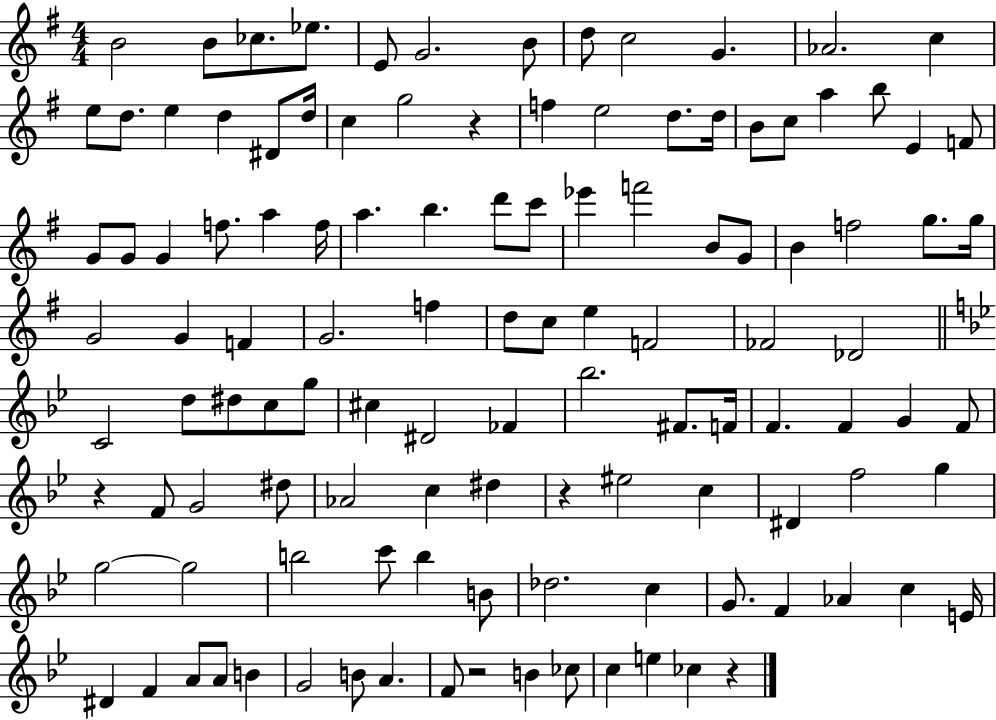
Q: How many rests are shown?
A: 5